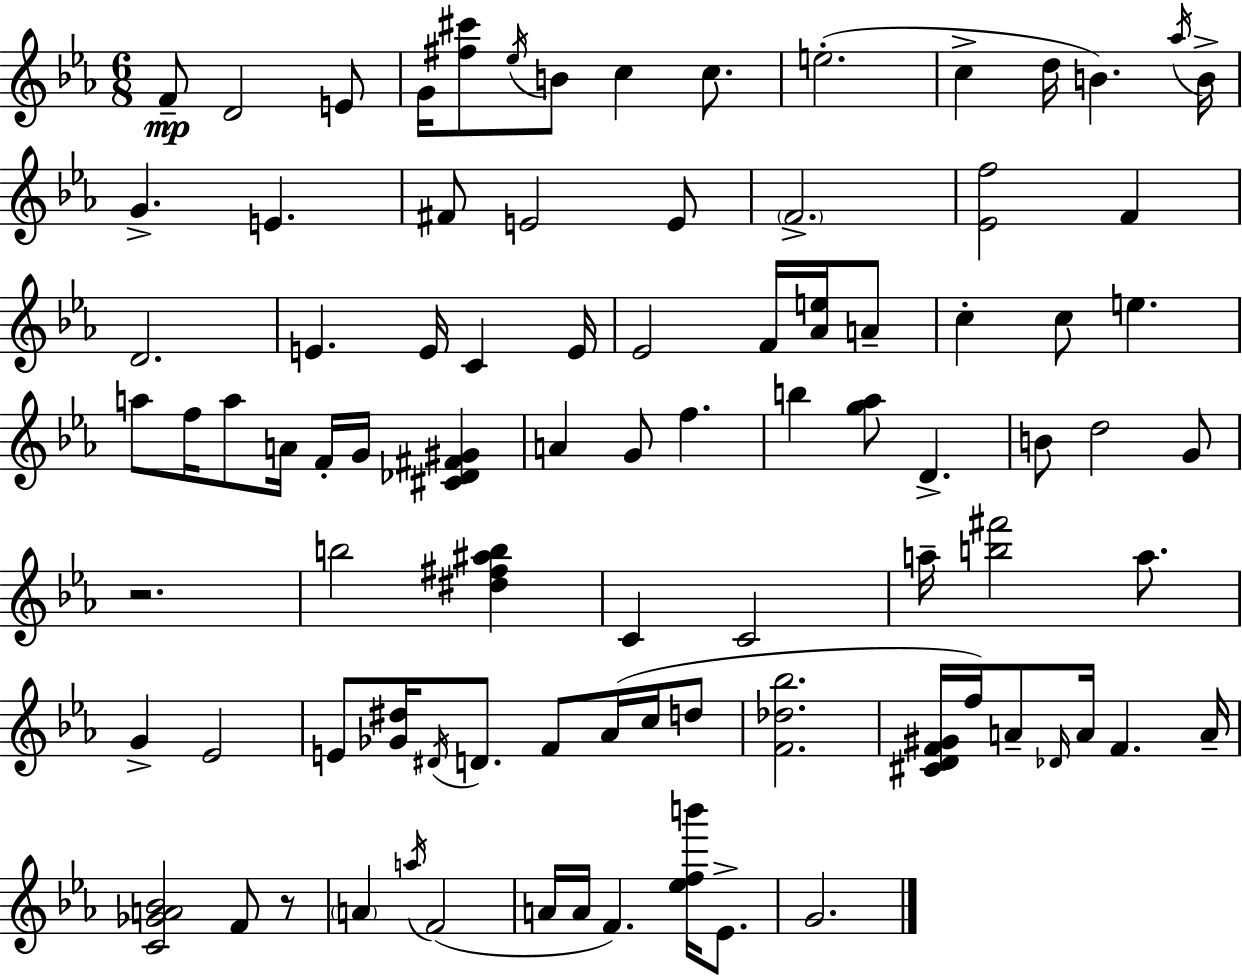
{
  \clef treble
  \numericTimeSignature
  \time 6/8
  \key c \minor
  f'8--\mp d'2 e'8 | g'16 <fis'' cis'''>8 \acciaccatura { ees''16 } b'8 c''4 c''8. | e''2.-.( | c''4-> d''16 b'4.) \acciaccatura { aes''16 } b'16-> | \break g'4.-> e'4. | fis'8 e'2 e'8 | \parenthesize f'2.-> | <ees' f''>2 f'4 | \break d'2. | e'4. e'16 c'4 e'16 | ees'2 f'16 <aes' e''>16 a'8-- | c''4-. c''8 e''4. | \break a''8 f''16 a''8 a'16 f'16-. g'16 <cis' des' fis' gis'>4 | a'4 g'8 f''4. | b''4 <g'' aes''>8 d'4.-> | b'8 d''2 g'8 | \break r2. | b''2 <dis'' fis'' ais'' b''>4 | c'4 c'2 | a''16-- <b'' fis'''>2 a''8. | \break g'4-> ees'2 | e'8 <ges' dis''>16 \acciaccatura { dis'16 } d'8. f'8 aes'16( c''16 d''8 | <f' des'' bes''>2. | <cis' d' f' gis'>16 f''16) a'8-- \grace { des'16 } a'16 f'4. a'16-- | \break <c' ges' a' bes'>2 f'8 r8 | \parenthesize a'4 \acciaccatura { a''16 } f'2( | a'16 a'16 f'4.) <ees'' f'' b'''>16 ees'8.-> | g'2. | \break \bar "|."
}